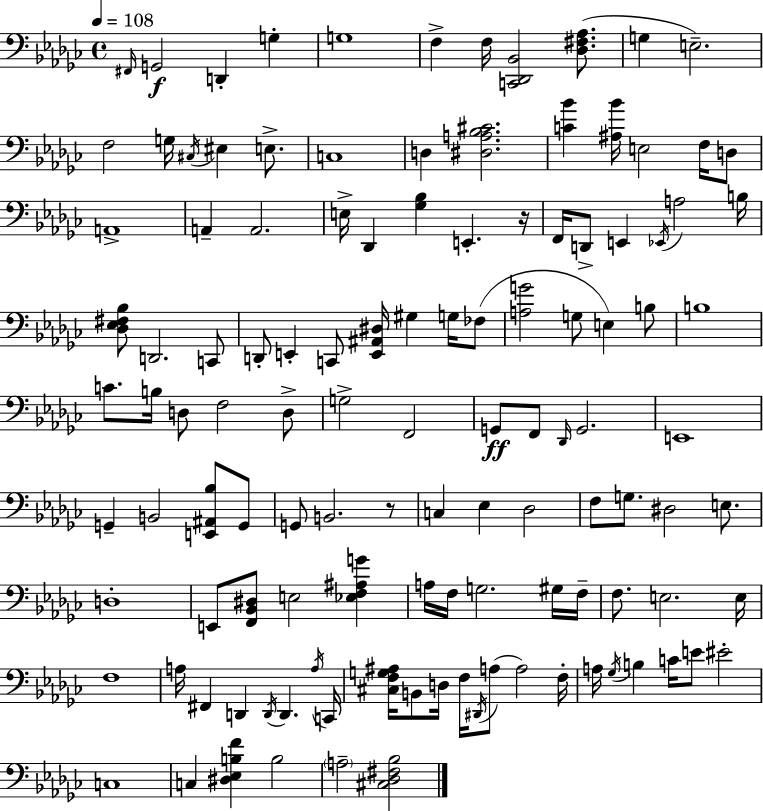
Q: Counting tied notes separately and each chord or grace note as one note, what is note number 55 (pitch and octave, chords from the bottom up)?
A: D3